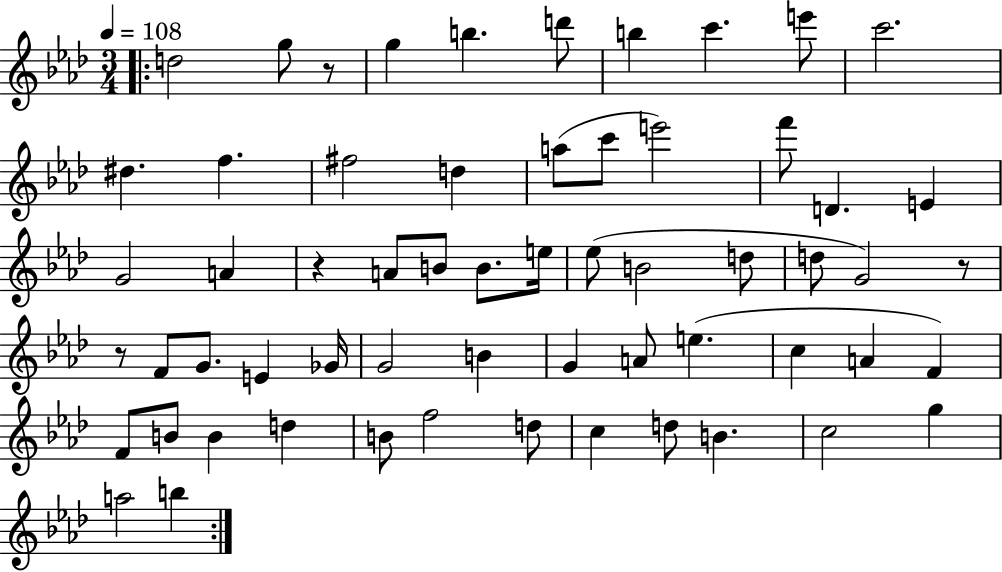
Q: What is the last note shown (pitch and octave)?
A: B5